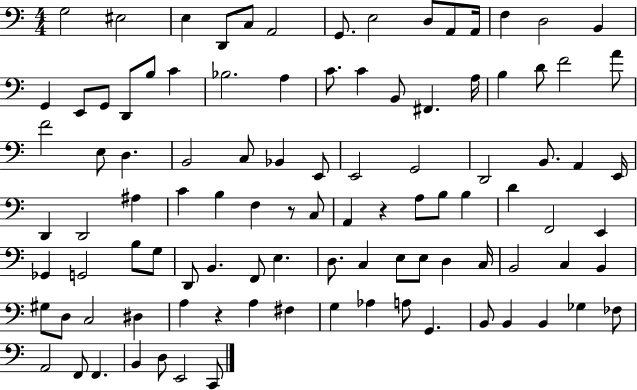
X:1
T:
M:4/4
L:1/8
K:C clef=bass
G,4 ^E,4 | E,2 D,, C, A,,4 | G,,3/2 E,4 D, A,, A,,/2 | F,2 D,4 B,,2 |
G,,2 E,, G,, D,, B, C2 | _B,6 A,2 | C3/2 C2 B,, ^F,,3 A,/2 | B,2 D F4 A |
F4 E, D,3 | B,,4 C, _B,,2 E,, | E,,4 G,,4 | D,,4 B,,3/2 A,,2 E,,/2 |
D,,2 D,,4 ^A,2 | C2 B,2 F,2 z C, | A,,2 z2 A, B, B,2 | D2 F,,4 E,,2 |
_G,,2 =G,,4 B, =G, | D,, B,,3 F,, E,3 | D,3/2 C,2 E, E, D,2 C,/2 | B,,4 C,2 B,,2 |
^G, D, C,4 ^D,2 | A,2 z2 A,2 ^F,2 | G,2 _A,2 =A, G,,3 | B,, B,,2 B,,2 _G,2 _F, |
A,,4 F,, F,,3 | B,,2 D, E,,4 C,, |]